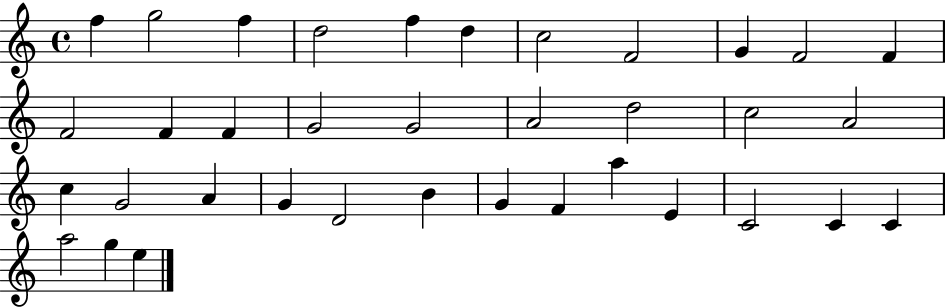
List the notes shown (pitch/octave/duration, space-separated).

F5/q G5/h F5/q D5/h F5/q D5/q C5/h F4/h G4/q F4/h F4/q F4/h F4/q F4/q G4/h G4/h A4/h D5/h C5/h A4/h C5/q G4/h A4/q G4/q D4/h B4/q G4/q F4/q A5/q E4/q C4/h C4/q C4/q A5/h G5/q E5/q